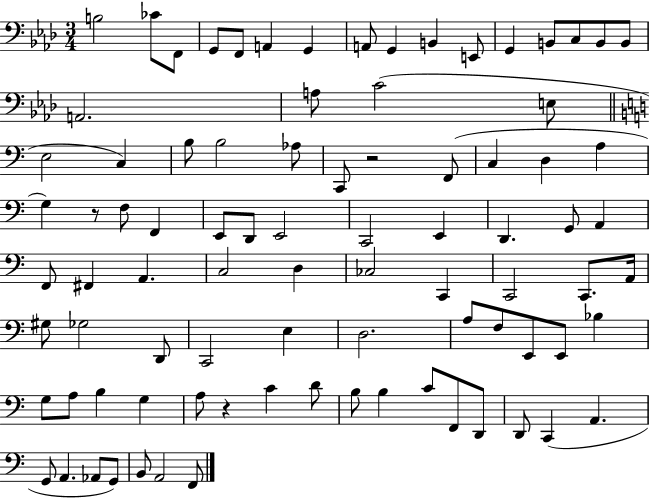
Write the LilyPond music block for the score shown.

{
  \clef bass
  \numericTimeSignature
  \time 3/4
  \key aes \major
  b2 ces'8 f,8 | g,8 f,8 a,4 g,4 | a,8 g,4 b,4 e,8 | g,4 b,8 c8 b,8 b,8 | \break a,2. | a8 c'2( e8 | \bar "||" \break \key a \minor e2 c4) | b8 b2 aes8 | c,8 r2 f,8( | c4 d4 a4 | \break g4) r8 f8 f,4 | e,8 d,8 e,2 | c,2 e,4 | d,4. g,8 a,4 | \break f,8 fis,4 a,4. | c2 d4 | ces2 c,4 | c,2 c,8. a,16 | \break gis8 ges2 d,8 | c,2 e4 | d2. | a8 f8 e,8 e,8 bes4 | \break g8 a8 b4 g4 | a8 r4 c'4 d'8 | b8 b4 c'8 f,8 d,8 | d,8 c,4( a,4. | \break g,8 a,4. aes,8 g,8) | b,8 a,2 f,8 | \bar "|."
}